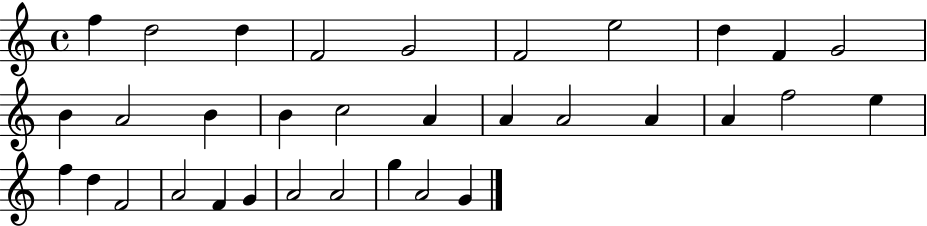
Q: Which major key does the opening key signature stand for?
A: C major